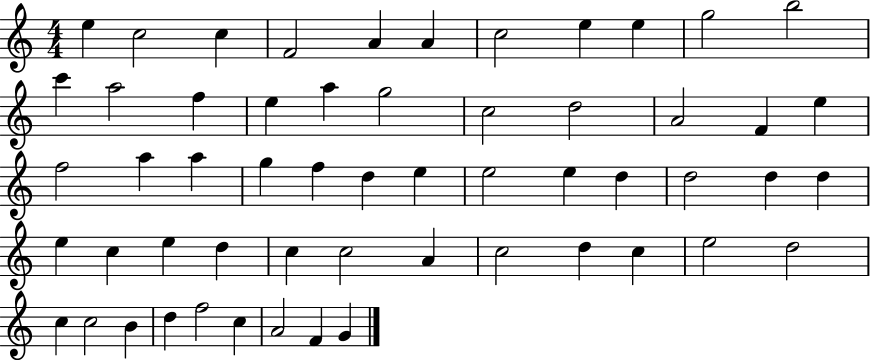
E5/q C5/h C5/q F4/h A4/q A4/q C5/h E5/q E5/q G5/h B5/h C6/q A5/h F5/q E5/q A5/q G5/h C5/h D5/h A4/h F4/q E5/q F5/h A5/q A5/q G5/q F5/q D5/q E5/q E5/h E5/q D5/q D5/h D5/q D5/q E5/q C5/q E5/q D5/q C5/q C5/h A4/q C5/h D5/q C5/q E5/h D5/h C5/q C5/h B4/q D5/q F5/h C5/q A4/h F4/q G4/q